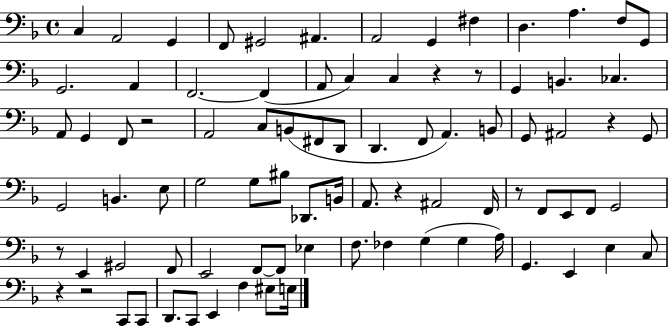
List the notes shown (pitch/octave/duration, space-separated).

C3/q A2/h G2/q F2/e G#2/h A#2/q. A2/h G2/q F#3/q D3/q. A3/q. F3/e G2/e G2/h. A2/q F2/h. F2/q A2/e C3/q C3/q R/q R/e G2/q B2/q. Cb3/q. A2/e G2/q F2/e R/h A2/h C3/e B2/e F#2/e D2/e D2/q. F2/e A2/q. B2/e G2/e A#2/h R/q G2/e G2/h B2/q. E3/e G3/h G3/e B#3/e Db2/e. B2/s A2/e. R/q A#2/h F2/s R/e F2/e E2/e F2/e G2/h R/e E2/q G#2/h F2/e E2/h F2/e F2/e Eb3/q F3/e. Fb3/q G3/q G3/q A3/s G2/q. E2/q E3/q C3/e R/q R/h C2/e C2/e D2/e. C2/e E2/q F3/q E#3/e E3/s